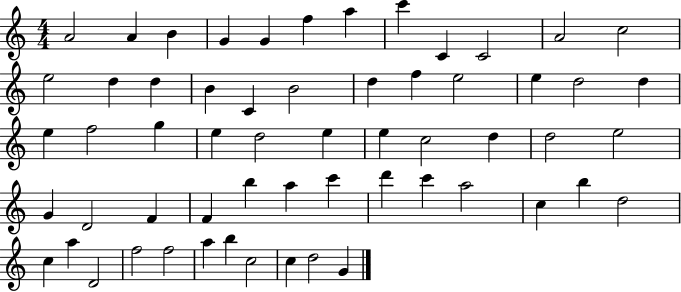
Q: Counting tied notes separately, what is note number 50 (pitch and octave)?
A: A5